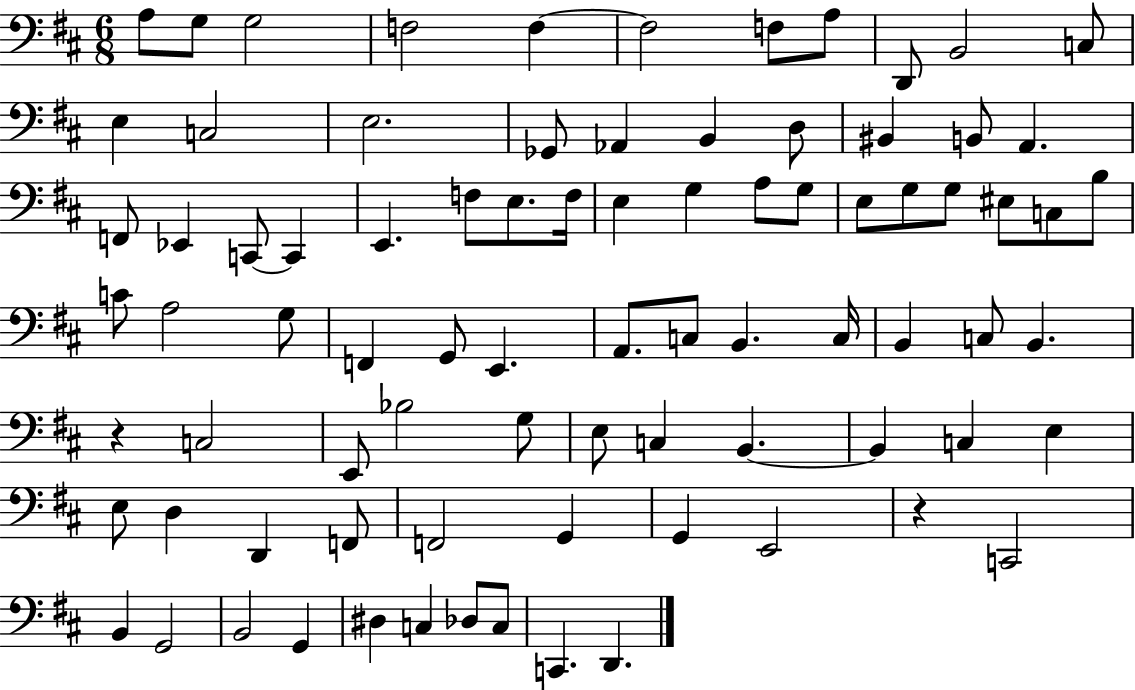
X:1
T:
M:6/8
L:1/8
K:D clef=bass
A, G, G,4 | =F,4 =F,2- | =F,4 =F, A, | D,, B,,4 =C, |
E,2 =C,4 | E,6 | _G,, _A,,2 B,,2 D, | ^B,,2 =B,, A,,3 |
=F,, _E,,2 =C,,- =C,,2 | E,,3 =F, E,3/2 =F,/2 | E,2 G,2 A, G, | E, G, G, ^E, =C, B, |
=C A,4 G, | =F,,2 G,, E,,3 | A,,3/2 =C, B,,3 =C,/2 | B,,2 =C, B,,3 |
z2 =C,4 | E,, _B,4 G, | E, =C,2 B,,3- | B,,2 =C,2 E,2 |
E, D,2 D,,2 =F,, | =F,,4 G,,2 | G,,2 E,,4 | z2 =C,,4 |
B,,2 G,,4 | B,,4 G,,2 | ^D,2 =C,2 _D, =C, | =C,,3 D,,3 |]